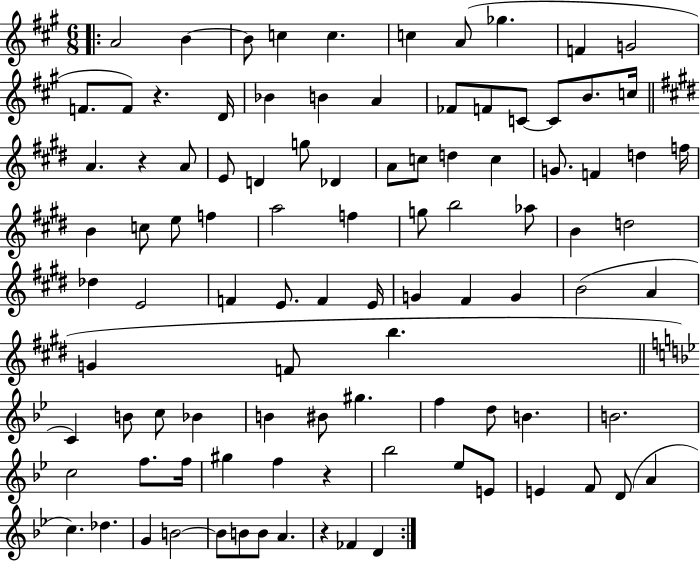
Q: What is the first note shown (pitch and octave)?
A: A4